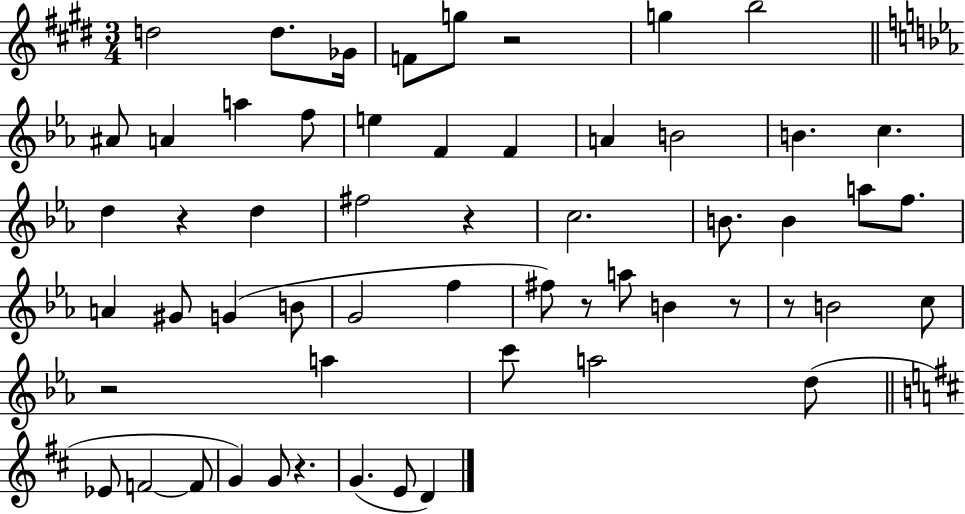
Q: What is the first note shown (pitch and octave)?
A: D5